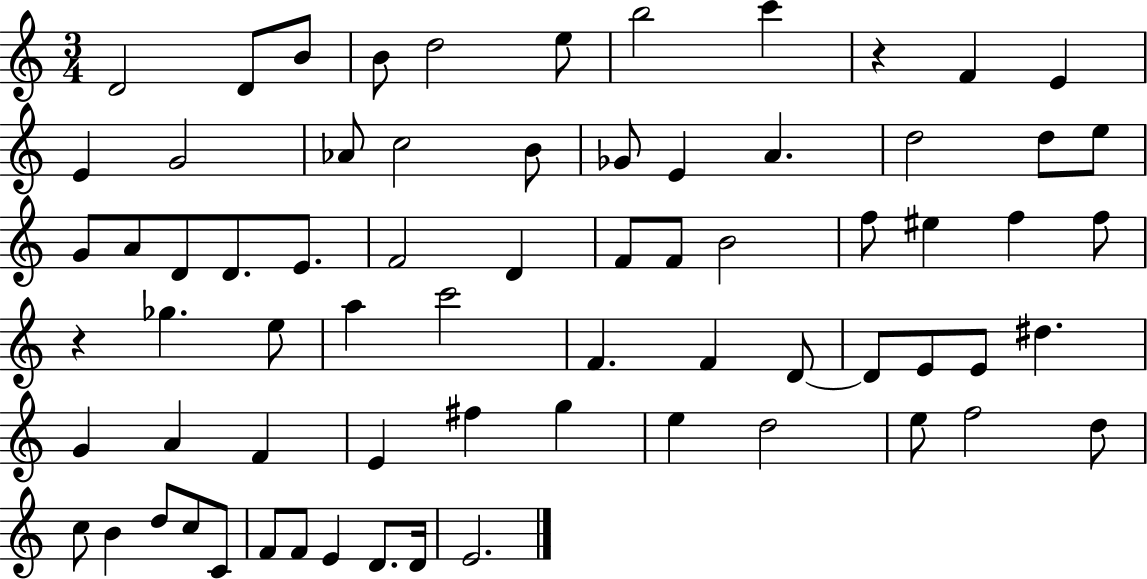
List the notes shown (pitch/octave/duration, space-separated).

D4/h D4/e B4/e B4/e D5/h E5/e B5/h C6/q R/q F4/q E4/q E4/q G4/h Ab4/e C5/h B4/e Gb4/e E4/q A4/q. D5/h D5/e E5/e G4/e A4/e D4/e D4/e. E4/e. F4/h D4/q F4/e F4/e B4/h F5/e E#5/q F5/q F5/e R/q Gb5/q. E5/e A5/q C6/h F4/q. F4/q D4/e D4/e E4/e E4/e D#5/q. G4/q A4/q F4/q E4/q F#5/q G5/q E5/q D5/h E5/e F5/h D5/e C5/e B4/q D5/e C5/e C4/e F4/e F4/e E4/q D4/e. D4/s E4/h.